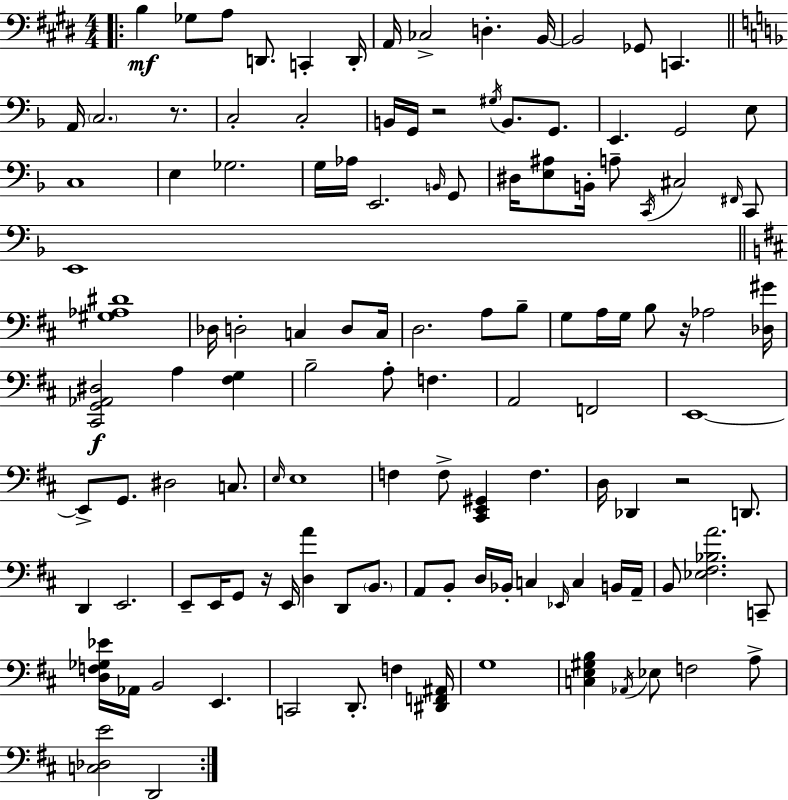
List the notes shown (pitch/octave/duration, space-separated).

B3/q Gb3/e A3/e D2/e. C2/q D2/s A2/s Cb3/h D3/q. B2/s B2/h Gb2/e C2/q. A2/s C3/h. R/e. C3/h C3/h B2/s G2/s R/h {G#3/s} B2/e. G2/e. E2/q. G2/h E3/e C3/w E3/q Gb3/h. G3/s Ab3/s E2/h. {B2/s} G2/e D#3/s [E3,A#3]/e B2/s A3/e {C2/s} C#3/h {F#2/s} C2/e E2/w [G#3,Ab3,D#4]/w Db3/s D3/h C3/q D3/e C3/s D3/h. A3/e B3/e G3/e A3/s G3/s B3/e R/s Ab3/h [Db3,G#4]/s [C#2,G2,Ab2,D#3]/h A3/q [F#3,G3]/q B3/h A3/e F3/q. A2/h F2/h E2/w E2/e G2/e. D#3/h C3/e. {E3/s} E3/w F3/q F3/e [C#2,E2,G#2]/q F3/q. D3/s Db2/q R/h D2/e. D2/q E2/h. E2/e E2/s G2/e R/s E2/s [D3,A4]/q D2/e B2/e. A2/e B2/e D3/s Bb2/s C3/q {Eb2/s} C3/q B2/s A2/s B2/e [Eb3,F#3,Bb3,A4]/h. C2/e [D3,F3,Gb3,Eb4]/s Ab2/s B2/h E2/q. C2/h D2/e. F3/q [D#2,F2,A#2]/s G3/w [C3,E3,G#3,B3]/q {Ab2/s} Eb3/e F3/h A3/e [C3,Db3,E4]/h D2/h